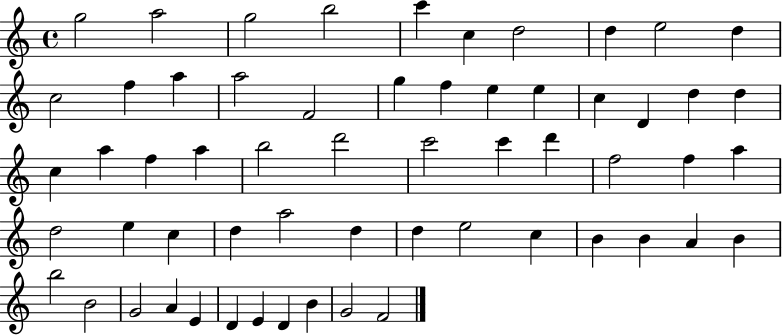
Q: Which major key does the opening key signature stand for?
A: C major